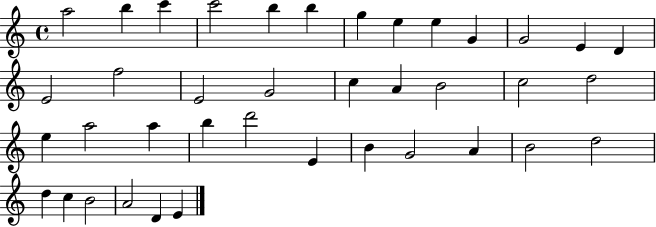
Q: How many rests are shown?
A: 0